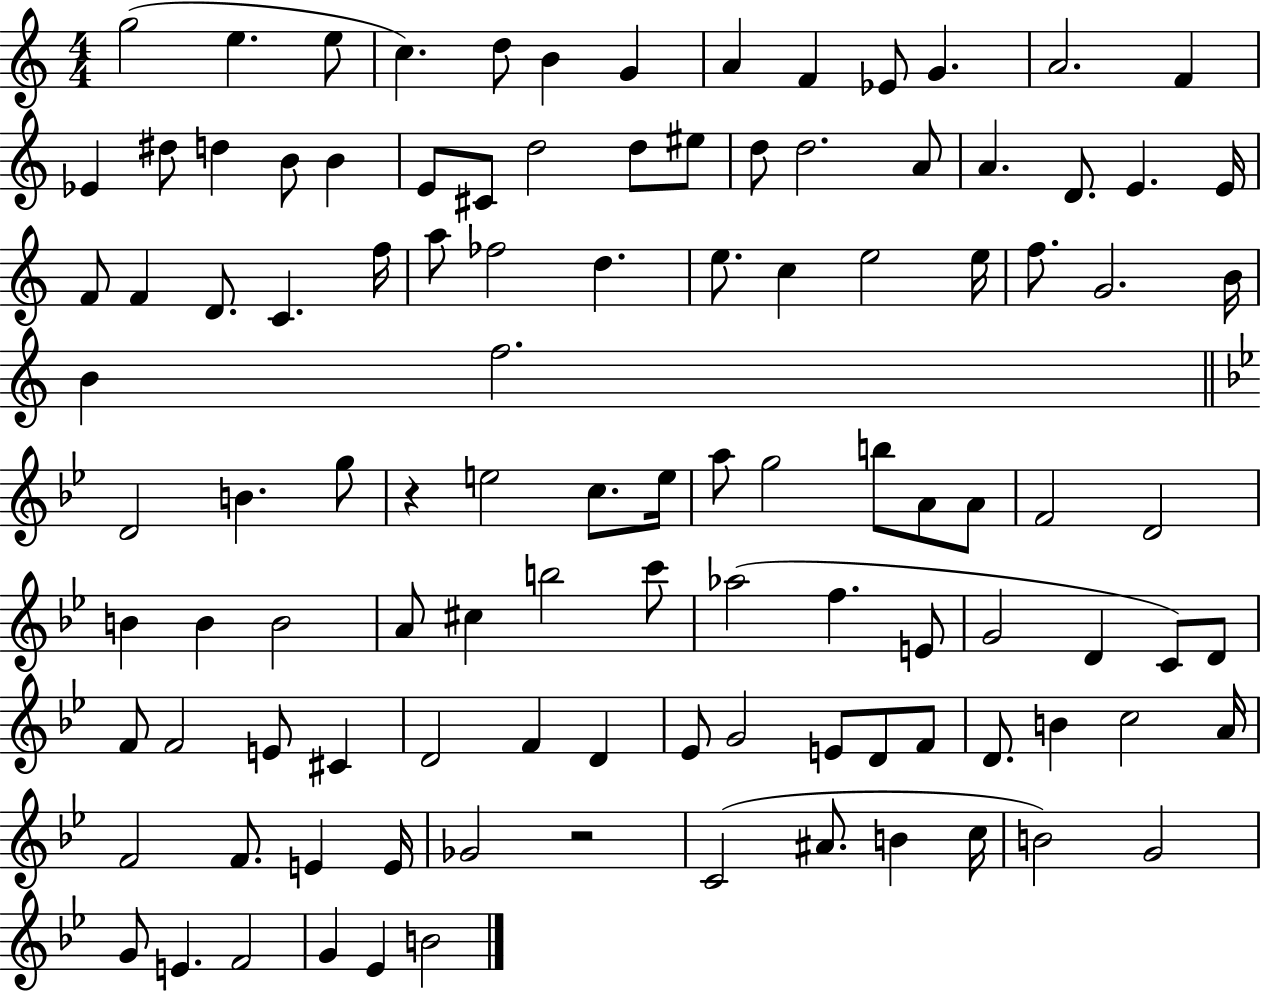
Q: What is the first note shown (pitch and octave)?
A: G5